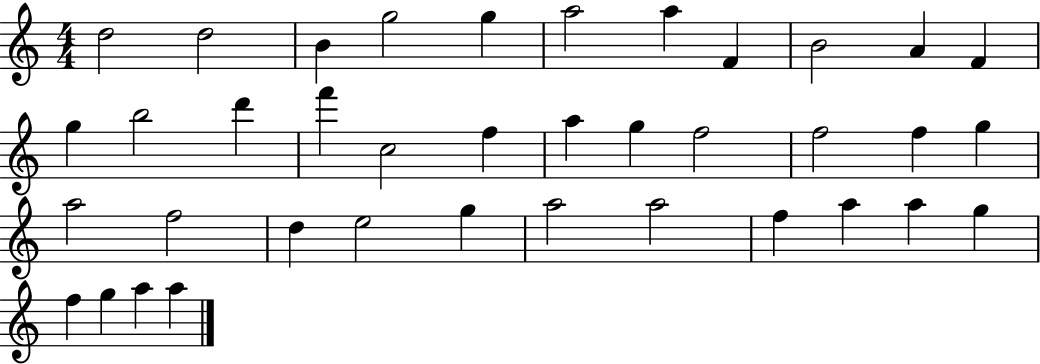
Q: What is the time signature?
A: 4/4